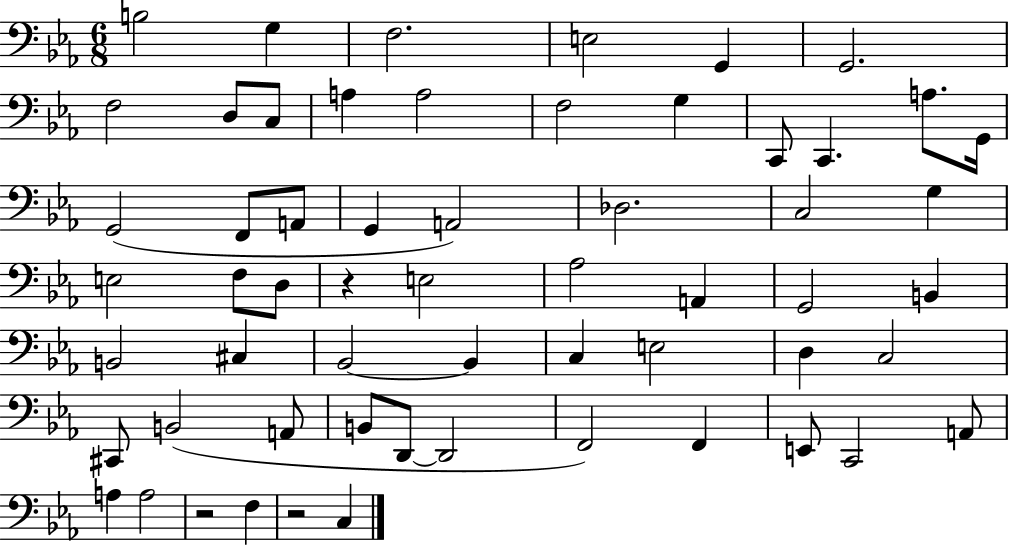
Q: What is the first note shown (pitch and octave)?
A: B3